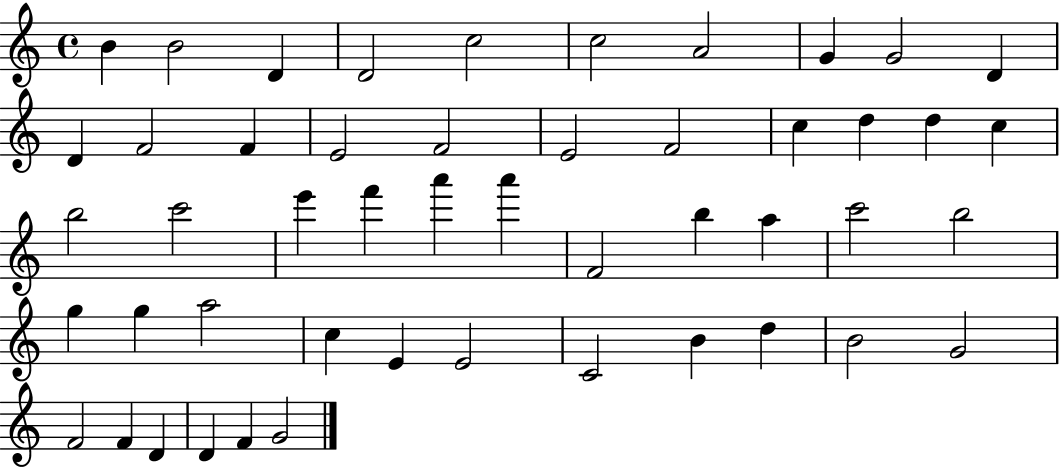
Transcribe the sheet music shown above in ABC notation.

X:1
T:
M:C
L:1/8
K:C
B2 B4 D2 | D4 c4 | c4 A4 | G2 G4 D2 |
D2 F4 F2 | E4 F4 | E4 F4 | c2 d2 d2 c2 |
b4 c'4 | e'2 f'2 a'2 a'2 | F4 b2 a2 | c'4 b4 |
g2 g2 a4 | c2 E2 E4 | C4 B2 d2 | B4 G4 |
F4 F2 D2 | D2 F2 G4 |]